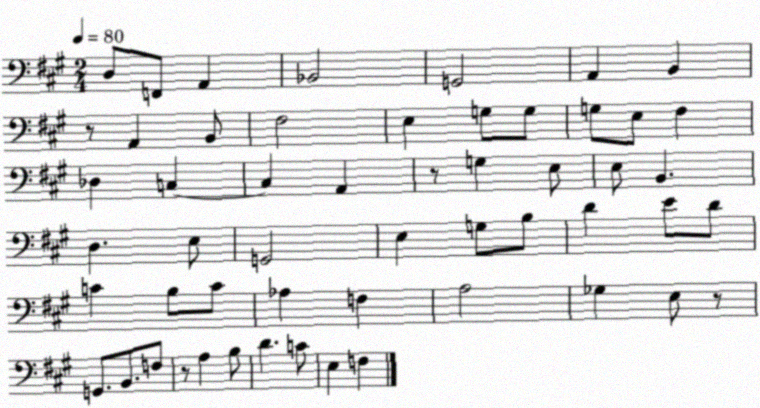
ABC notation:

X:1
T:
M:2/4
L:1/8
Q:1/4=80
K:A clef=bass
D, =F,, A,,2 | _B,,4 | =G,,4 | A,,2 B,,2 |
z A,,2 B,, | F,4 | E,2 =G, =G, | =G, E, F,2 |
_D,2 =C,2- | =C,2 A,,2 | z =G,2 E, | E, B,,3 |
D,3 E, | =G,,4 | E,2 =G, B, | D2 E D |
=C2 B, =C | _A,2 =F,2 | A,4 | _G,2 E, z |
=G,,3/2 B,,3/2 =F, | z A,2 B, | D3 =C | E,2 =F,2 |]